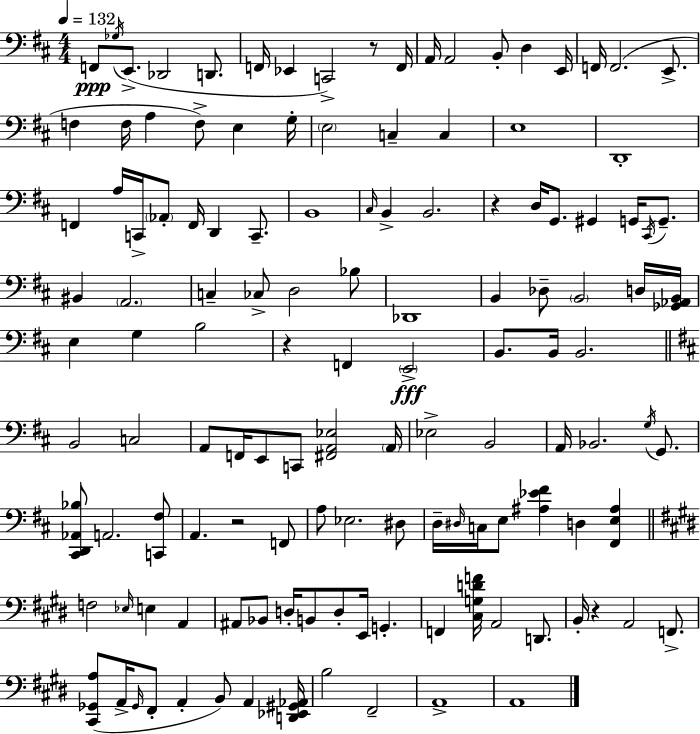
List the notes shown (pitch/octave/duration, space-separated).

F2/e {Gb3/s} E2/e. Db2/h D2/e. F2/s Eb2/q C2/h R/e F2/s A2/s A2/h B2/e D3/q E2/s F2/s F2/h. E2/e. F3/q F3/s A3/q F3/e E3/q G3/s E3/h C3/q C3/q E3/w D2/w F2/q A3/s C2/s Ab2/e F2/s D2/q C2/e. B2/w {C#3/s} B2/q B2/h. R/q D3/s G2/e. G#2/q G2/s {C#2/s} G2/e. B#2/q A2/h. C3/q Cb3/e D3/h Bb3/e Db2/w B2/q Db3/e B2/h D3/s [Gb2,Ab2,B2]/s E3/q G3/q B3/h R/q F2/q E2/h B2/e. B2/s B2/h. B2/h C3/h A2/e F2/s E2/e C2/e [F#2,A2,Eb3]/h A2/s Eb3/h B2/h A2/s Bb2/h. {G3/s} G2/e. [C#2,D2,Ab2,Bb3]/e A2/h. [C2,F#3]/e A2/q. R/h F2/e A3/e Eb3/h. D#3/e D3/s {D#3/s} C3/s E3/e [A#3,Eb4,F#4]/q D3/q [F#2,E3,A#3]/q F3/h {Eb3/s} E3/q A2/q A#2/e Bb2/e D3/s B2/e D3/e E2/s G2/q. F2/q [C#3,G3,D4,F4]/s A2/h D2/e. B2/s R/q A2/h F2/e. [C#2,Gb2,A3]/e A2/s {Gb2/s} F#2/e A2/q B2/e A2/q [D2,Eb2,G#2,Ab2]/s B3/h F#2/h A2/w A2/w